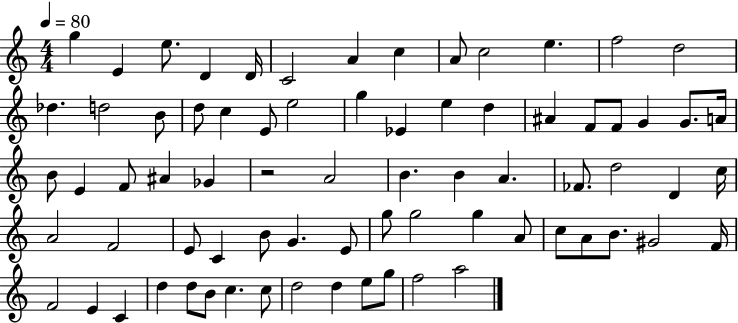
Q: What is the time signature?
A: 4/4